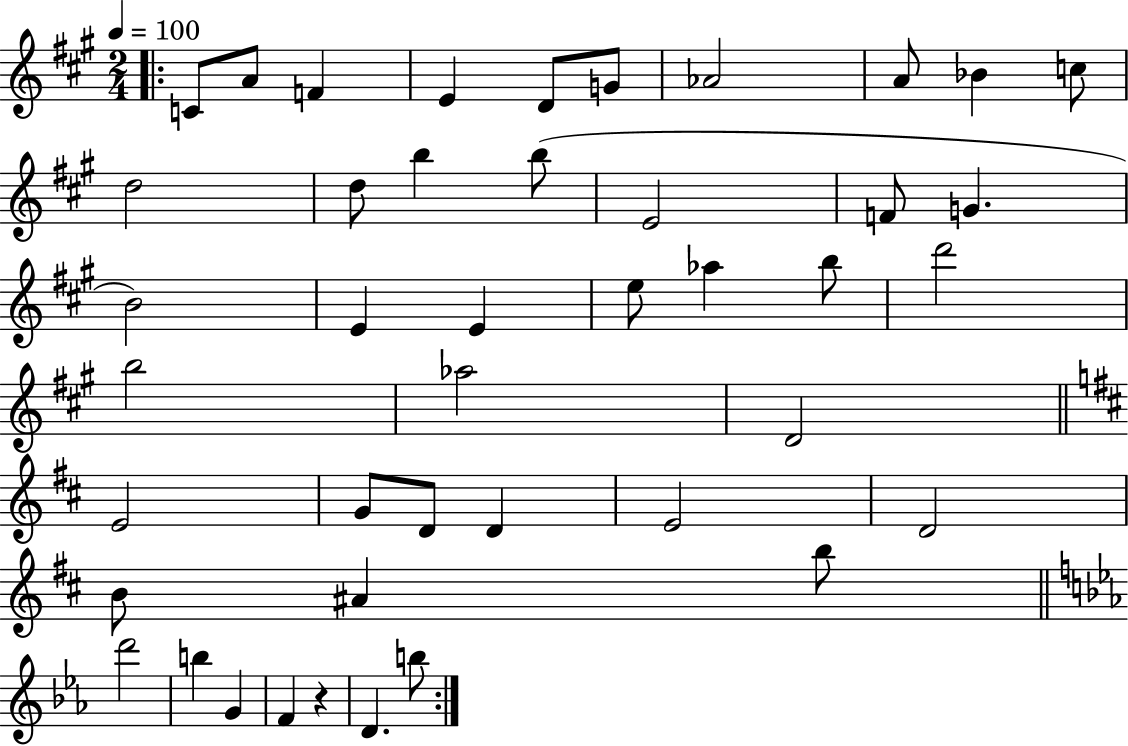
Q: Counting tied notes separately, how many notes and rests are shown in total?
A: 43